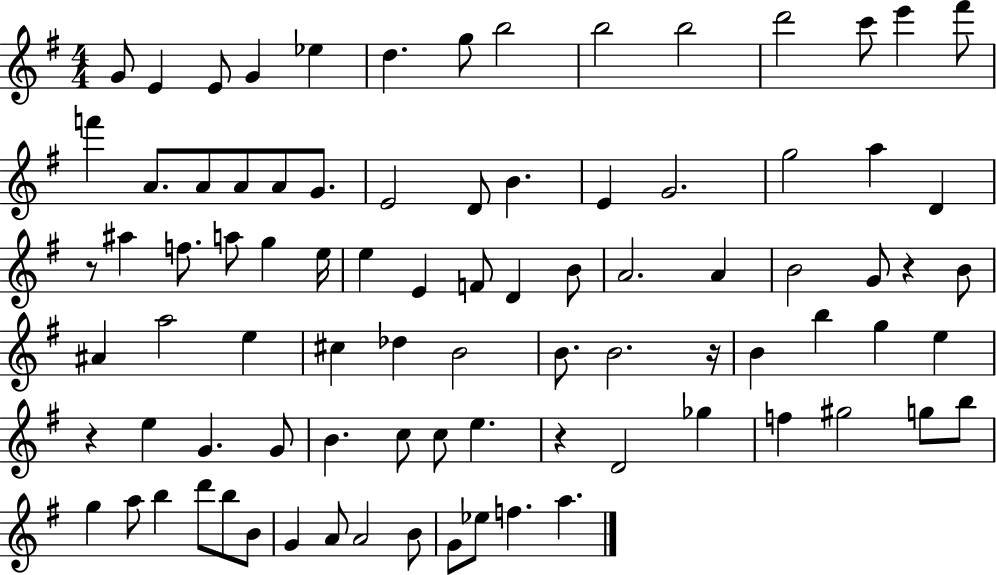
{
  \clef treble
  \numericTimeSignature
  \time 4/4
  \key g \major
  g'8 e'4 e'8 g'4 ees''4 | d''4. g''8 b''2 | b''2 b''2 | d'''2 c'''8 e'''4 fis'''8 | \break f'''4 a'8. a'8 a'8 a'8 g'8. | e'2 d'8 b'4. | e'4 g'2. | g''2 a''4 d'4 | \break r8 ais''4 f''8. a''8 g''4 e''16 | e''4 e'4 f'8 d'4 b'8 | a'2. a'4 | b'2 g'8 r4 b'8 | \break ais'4 a''2 e''4 | cis''4 des''4 b'2 | b'8. b'2. r16 | b'4 b''4 g''4 e''4 | \break r4 e''4 g'4. g'8 | b'4. c''8 c''8 e''4. | r4 d'2 ges''4 | f''4 gis''2 g''8 b''8 | \break g''4 a''8 b''4 d'''8 b''8 b'8 | g'4 a'8 a'2 b'8 | g'8 ees''8 f''4. a''4. | \bar "|."
}